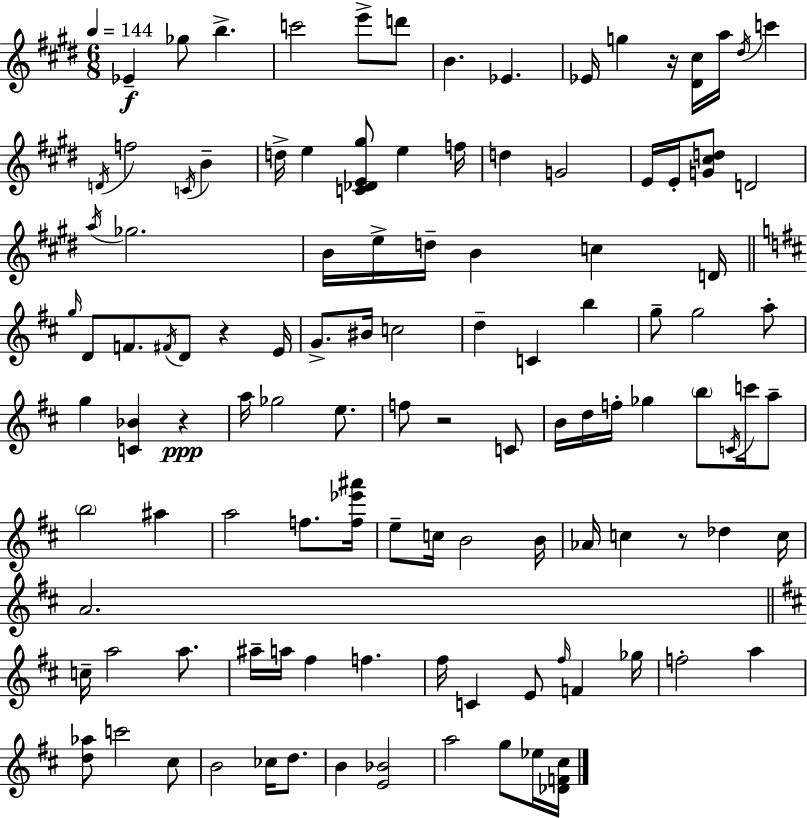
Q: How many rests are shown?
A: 5